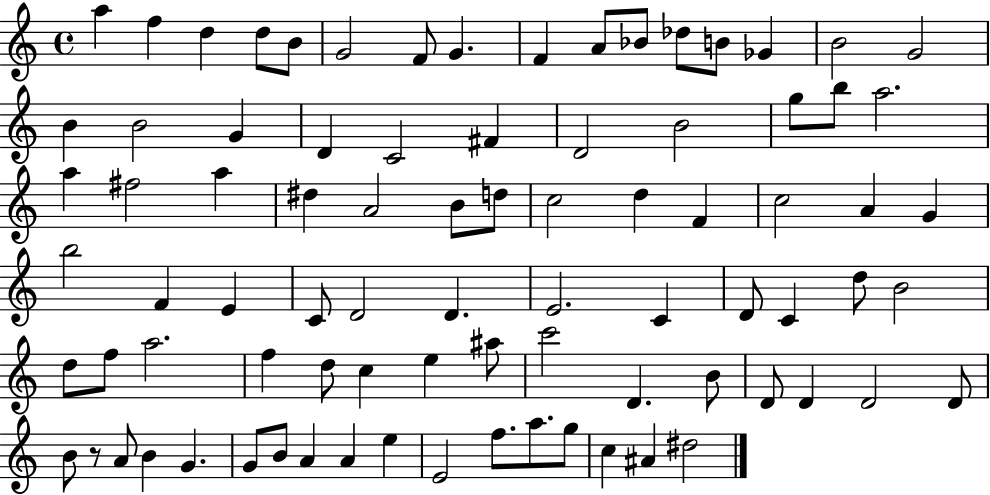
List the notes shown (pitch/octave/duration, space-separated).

A5/q F5/q D5/q D5/e B4/e G4/h F4/e G4/q. F4/q A4/e Bb4/e Db5/e B4/e Gb4/q B4/h G4/h B4/q B4/h G4/q D4/q C4/h F#4/q D4/h B4/h G5/e B5/e A5/h. A5/q F#5/h A5/q D#5/q A4/h B4/e D5/e C5/h D5/q F4/q C5/h A4/q G4/q B5/h F4/q E4/q C4/e D4/h D4/q. E4/h. C4/q D4/e C4/q D5/e B4/h D5/e F5/e A5/h. F5/q D5/e C5/q E5/q A#5/e C6/h D4/q. B4/e D4/e D4/q D4/h D4/e B4/e R/e A4/e B4/q G4/q. G4/e B4/e A4/q A4/q E5/q E4/h F5/e. A5/e. G5/e C5/q A#4/q D#5/h